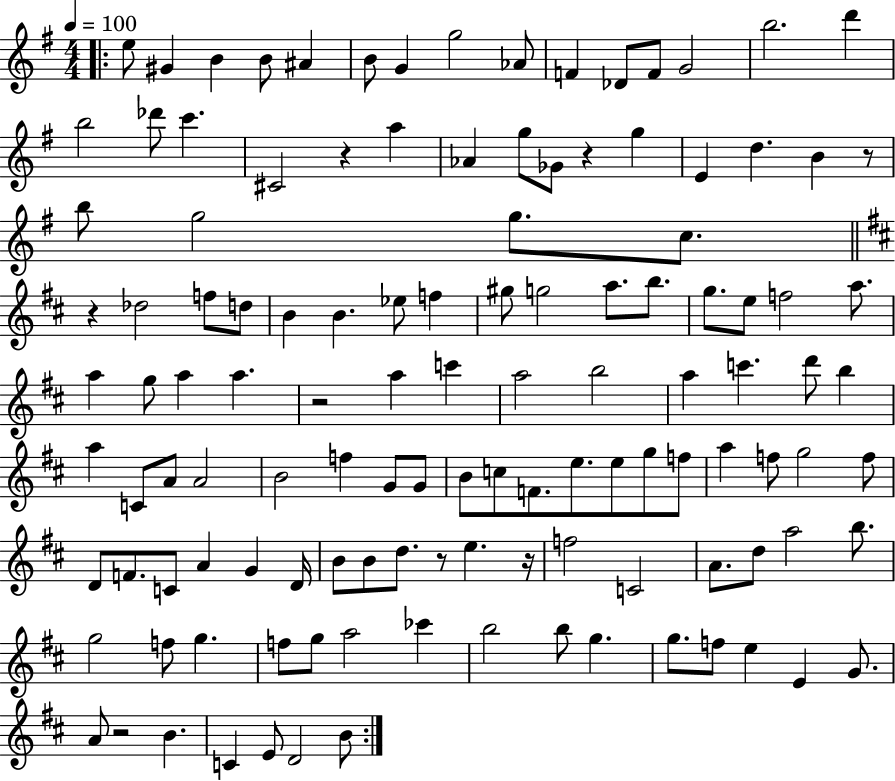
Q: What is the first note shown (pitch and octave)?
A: E5